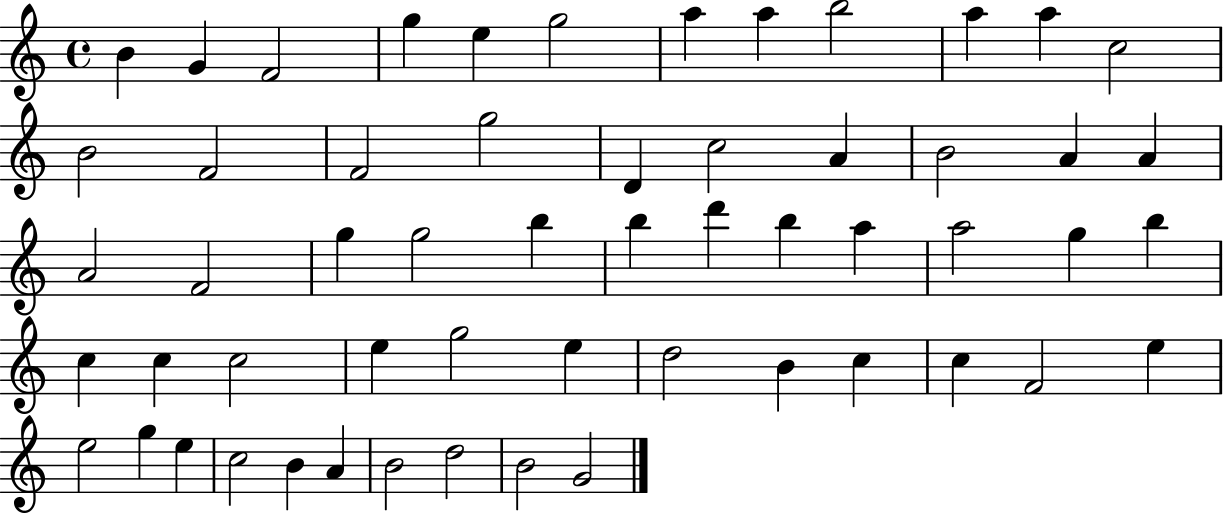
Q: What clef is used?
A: treble